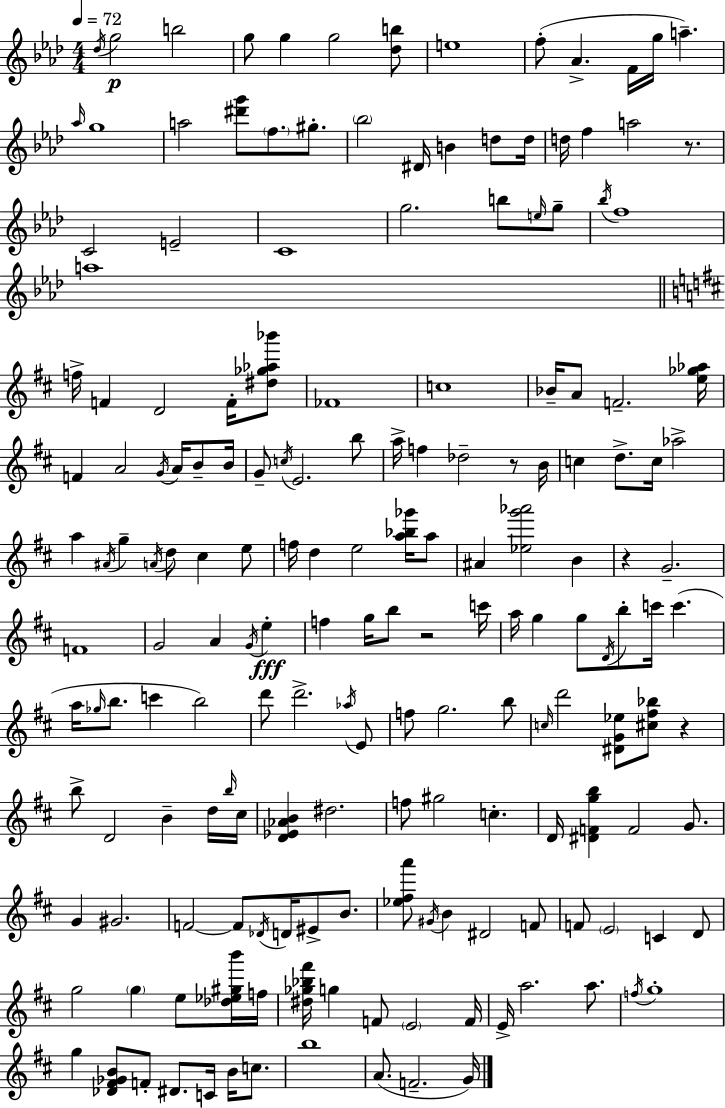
X:1
T:
M:4/4
L:1/8
Q:1/4=72
K:Ab
{/d/2} !p!g4 =b4 | g g2 g4 [d=b] | =e8 | (.f !accent!A3 F/2 g/2 !tenuto!=a3) |
{a/2} g8 | =a4 [^d'g'] f3/2 .^g3/2 | b4 ^D/2 =B2 =d =d/2 | =d/2 f2 =a4 z3/2 |
C4 !tenuto!=E4 | C8 | g6 =b {=e/2} !tenuto!g | {/b/2} f8 |
=a8 ||
K:D
!accent!=f/2 =F2 D4 .=F/2 [^d_g_a_b'] | _F8 | =c8 | !tenuto!_B/2 A !tenuto!=F6 [e_g_a]/2 |
=F2 A4 {/G/2} A/2 !tenuto!B B/2 | !tenuto!G {/=c/2} E6 b | !accent!a/2 =f2 !tenuto!_d4 z B/2 | =c2 !accent!d3/2 =c/2 !accent!_a4 |
a2 {/^A/2} !tenuto!g2 {/=A/2} d c2 e | =f/2 d2 e4 [a_b_g']/2 a | ^A2 [_eg'_a']4 B2 | z2 !tenuto!G6 |
=F8 | G4 A2 {/G/2} !fff!.e2 | =f2 g/2 b z4 =c'/2 | a/2 g2 g {/D/2} .b =c'/2 (=c'3 |
a/2 {_g/2} b3/2 =c'2 b4) | d' !accent!d'6 {/_a/2} E | =f g6 b | {=c/2} d'4 [^DG_e] [^cf_b] z2 |
!accent!b D4 !tenuto!B2 d/2 {b/2} c/2 | [D_E_AB]2 ^d6 | =f ^g4 .=c3 | D/2 [^D=Fgb]2 =F4 G3/2 |
G2 ^G6 | =F4- =F {/_D/2} =D/2 !accent!^E B3/2 | [_efa'] {/^G/2} B2 ^D4 =F | =F E4 =C2 D |
g4 g2 e [_d_e^gb']/2 =f/2 | [^d_g_bf']/2 =g2 =F E4 =F/2 | !accent!E/2 a6 a3/2 | {/=f/2} .g8 |
g2 [_DF_GB] .=F ^D3/2 =C/2 B/2 =c3/2 | b8 | (A3/2 !tenuto!=F6 G/2) |]